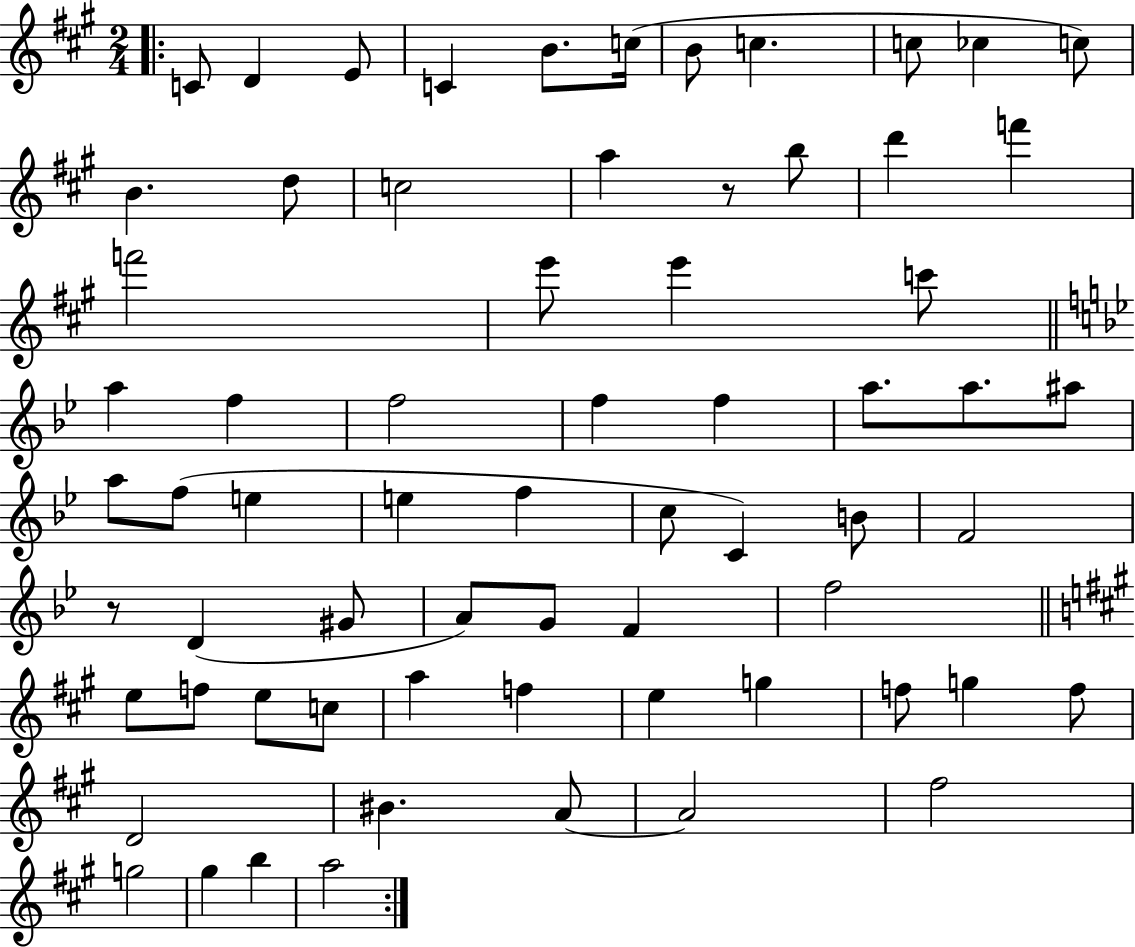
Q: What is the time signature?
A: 2/4